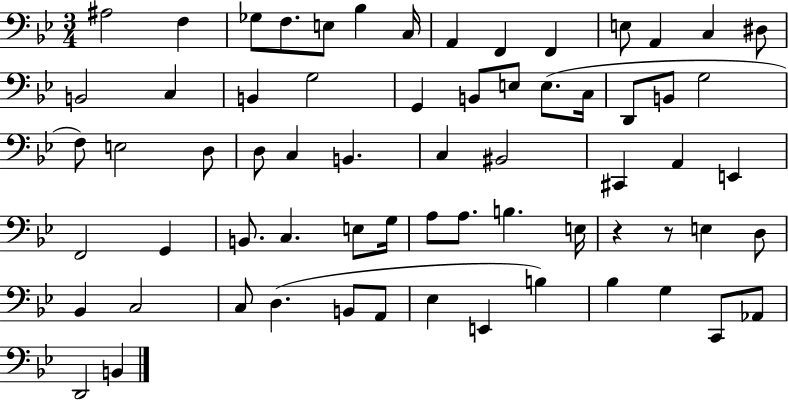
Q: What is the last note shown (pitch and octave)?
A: B2